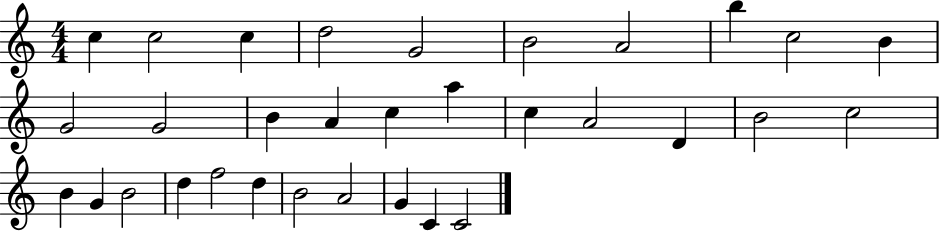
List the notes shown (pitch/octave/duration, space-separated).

C5/q C5/h C5/q D5/h G4/h B4/h A4/h B5/q C5/h B4/q G4/h G4/h B4/q A4/q C5/q A5/q C5/q A4/h D4/q B4/h C5/h B4/q G4/q B4/h D5/q F5/h D5/q B4/h A4/h G4/q C4/q C4/h